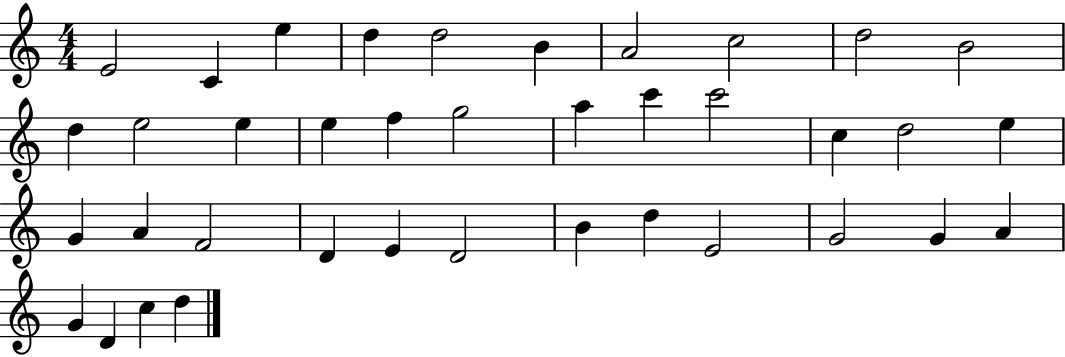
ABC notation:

X:1
T:
M:4/4
L:1/8
K:C
E4 C2 e2 | d2 d4 B2 | A4 c4 | d4 B4 |
d2 e4 e2 | e2 f2 g4 | a2 c'2 c'4 | c2 d4 e2 |
G2 A2 F4 | D2 E2 D4 | B2 d2 E4 | G4 G2 A2 |
G2 D2 c2 d2 |]